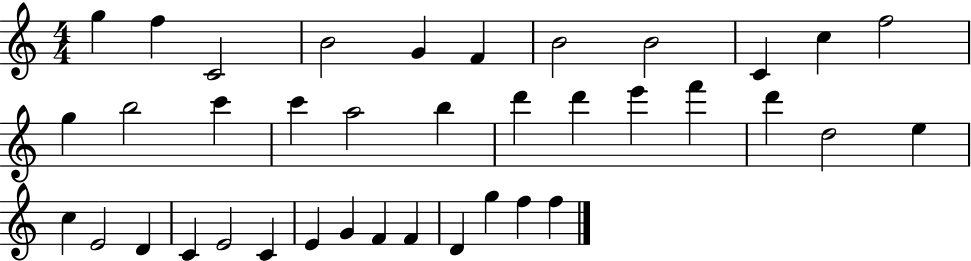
G5/q F5/q C4/h B4/h G4/q F4/q B4/h B4/h C4/q C5/q F5/h G5/q B5/h C6/q C6/q A5/h B5/q D6/q D6/q E6/q F6/q D6/q D5/h E5/q C5/q E4/h D4/q C4/q E4/h C4/q E4/q G4/q F4/q F4/q D4/q G5/q F5/q F5/q